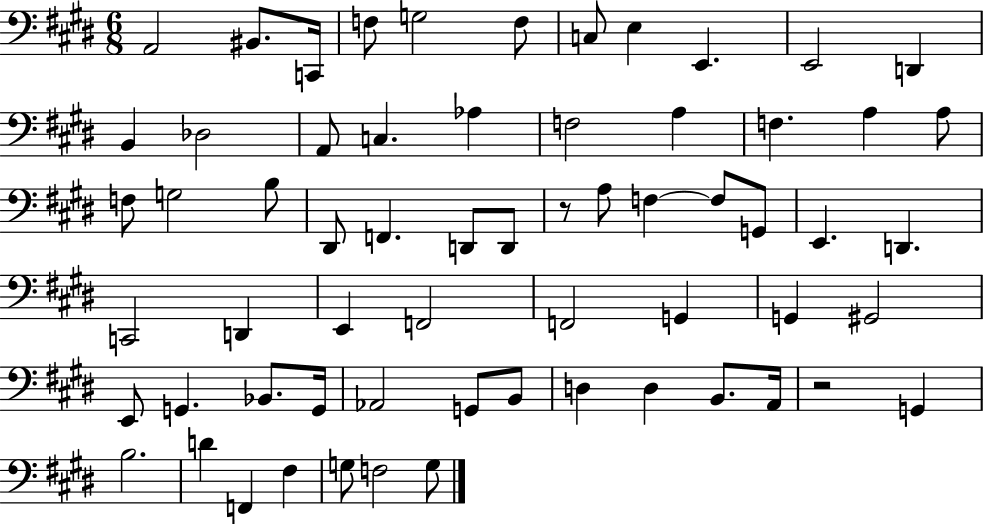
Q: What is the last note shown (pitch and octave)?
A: G3